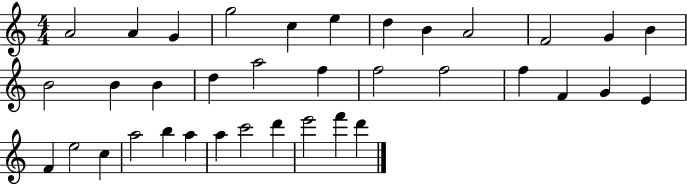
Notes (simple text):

A4/h A4/q G4/q G5/h C5/q E5/q D5/q B4/q A4/h F4/h G4/q B4/q B4/h B4/q B4/q D5/q A5/h F5/q F5/h F5/h F5/q F4/q G4/q E4/q F4/q E5/h C5/q A5/h B5/q A5/q A5/q C6/h D6/q E6/h F6/q D6/q